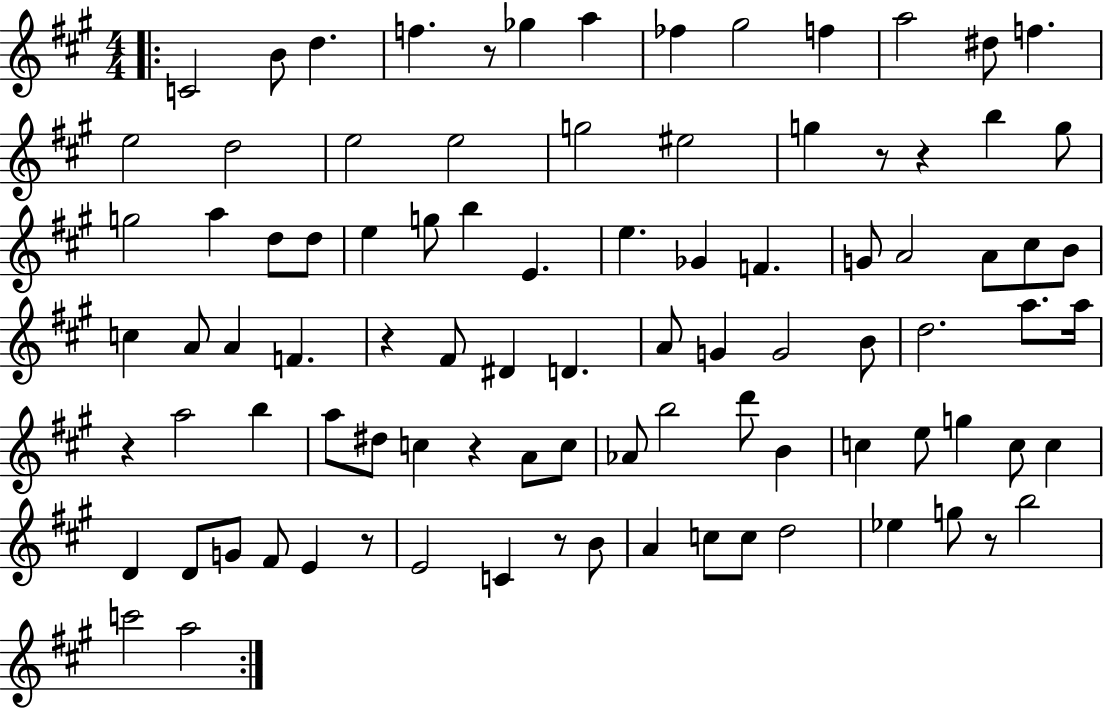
{
  \clef treble
  \numericTimeSignature
  \time 4/4
  \key a \major
  \repeat volta 2 { \bar ".|:" c'2 b'8 d''4. | f''4. r8 ges''4 a''4 | fes''4 gis''2 f''4 | a''2 dis''8 f''4. | \break e''2 d''2 | e''2 e''2 | g''2 eis''2 | g''4 r8 r4 b''4 g''8 | \break g''2 a''4 d''8 d''8 | e''4 g''8 b''4 e'4. | e''4. ges'4 f'4. | g'8 a'2 a'8 cis''8 b'8 | \break c''4 a'8 a'4 f'4. | r4 fis'8 dis'4 d'4. | a'8 g'4 g'2 b'8 | d''2. a''8. a''16 | \break r4 a''2 b''4 | a''8 dis''8 c''4 r4 a'8 c''8 | aes'8 b''2 d'''8 b'4 | c''4 e''8 g''4 c''8 c''4 | \break d'4 d'8 g'8 fis'8 e'4 r8 | e'2 c'4 r8 b'8 | a'4 c''8 c''8 d''2 | ees''4 g''8 r8 b''2 | \break c'''2 a''2 | }
}